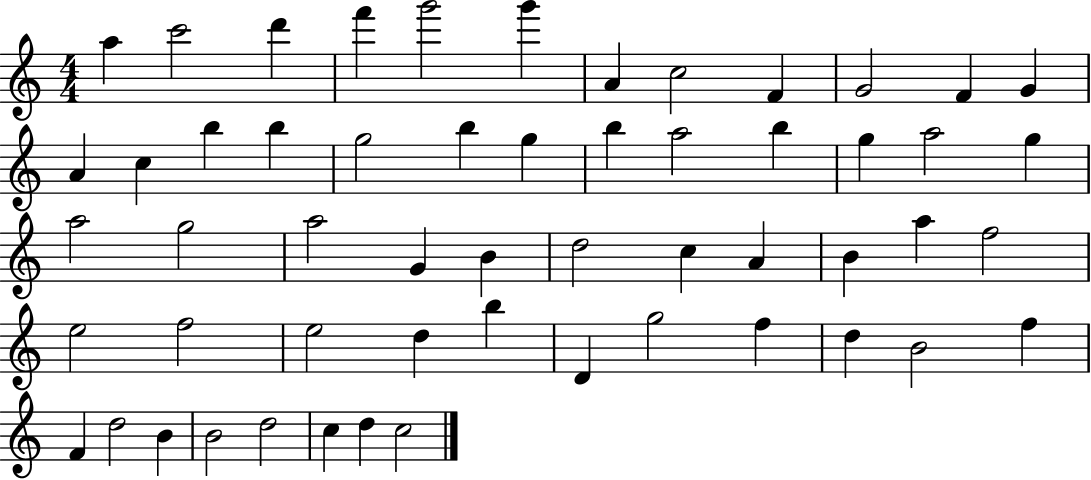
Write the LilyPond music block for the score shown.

{
  \clef treble
  \numericTimeSignature
  \time 4/4
  \key c \major
  a''4 c'''2 d'''4 | f'''4 g'''2 g'''4 | a'4 c''2 f'4 | g'2 f'4 g'4 | \break a'4 c''4 b''4 b''4 | g''2 b''4 g''4 | b''4 a''2 b''4 | g''4 a''2 g''4 | \break a''2 g''2 | a''2 g'4 b'4 | d''2 c''4 a'4 | b'4 a''4 f''2 | \break e''2 f''2 | e''2 d''4 b''4 | d'4 g''2 f''4 | d''4 b'2 f''4 | \break f'4 d''2 b'4 | b'2 d''2 | c''4 d''4 c''2 | \bar "|."
}